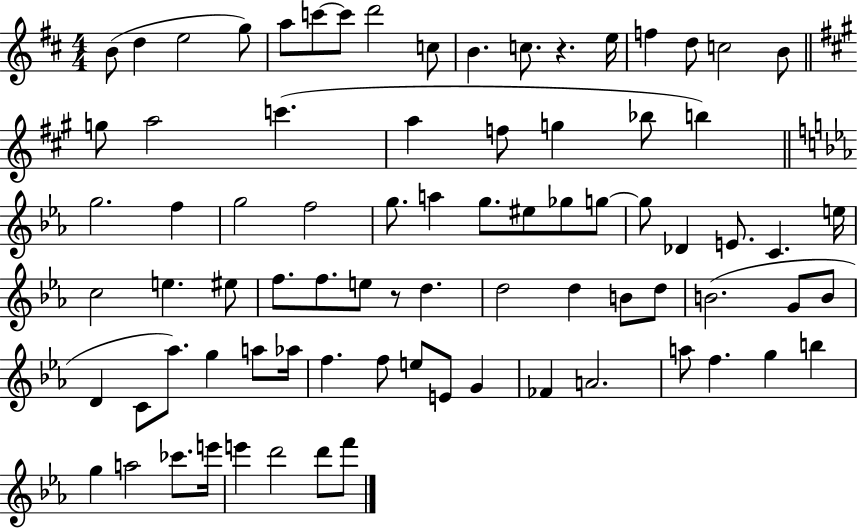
{
  \clef treble
  \numericTimeSignature
  \time 4/4
  \key d \major
  b'8( d''4 e''2 g''8) | a''8 c'''8~ c'''8 d'''2 c''8 | b'4. c''8. r4. e''16 | f''4 d''8 c''2 b'8 | \break \bar "||" \break \key a \major g''8 a''2 c'''4.( | a''4 f''8 g''4 bes''8 b''4) | \bar "||" \break \key ees \major g''2. f''4 | g''2 f''2 | g''8. a''4 g''8. eis''8 ges''8 g''8~ | g''8 des'4 e'8. c'4. e''16 | \break c''2 e''4. eis''8 | f''8. f''8. e''8 r8 d''4. | d''2 d''4 b'8 d''8 | b'2.( g'8 b'8 | \break d'4 c'8 aes''8.) g''4 a''8 aes''16 | f''4. f''8 e''8 e'8 g'4 | fes'4 a'2. | a''8 f''4. g''4 b''4 | \break g''4 a''2 ces'''8. e'''16 | e'''4 d'''2 d'''8 f'''8 | \bar "|."
}